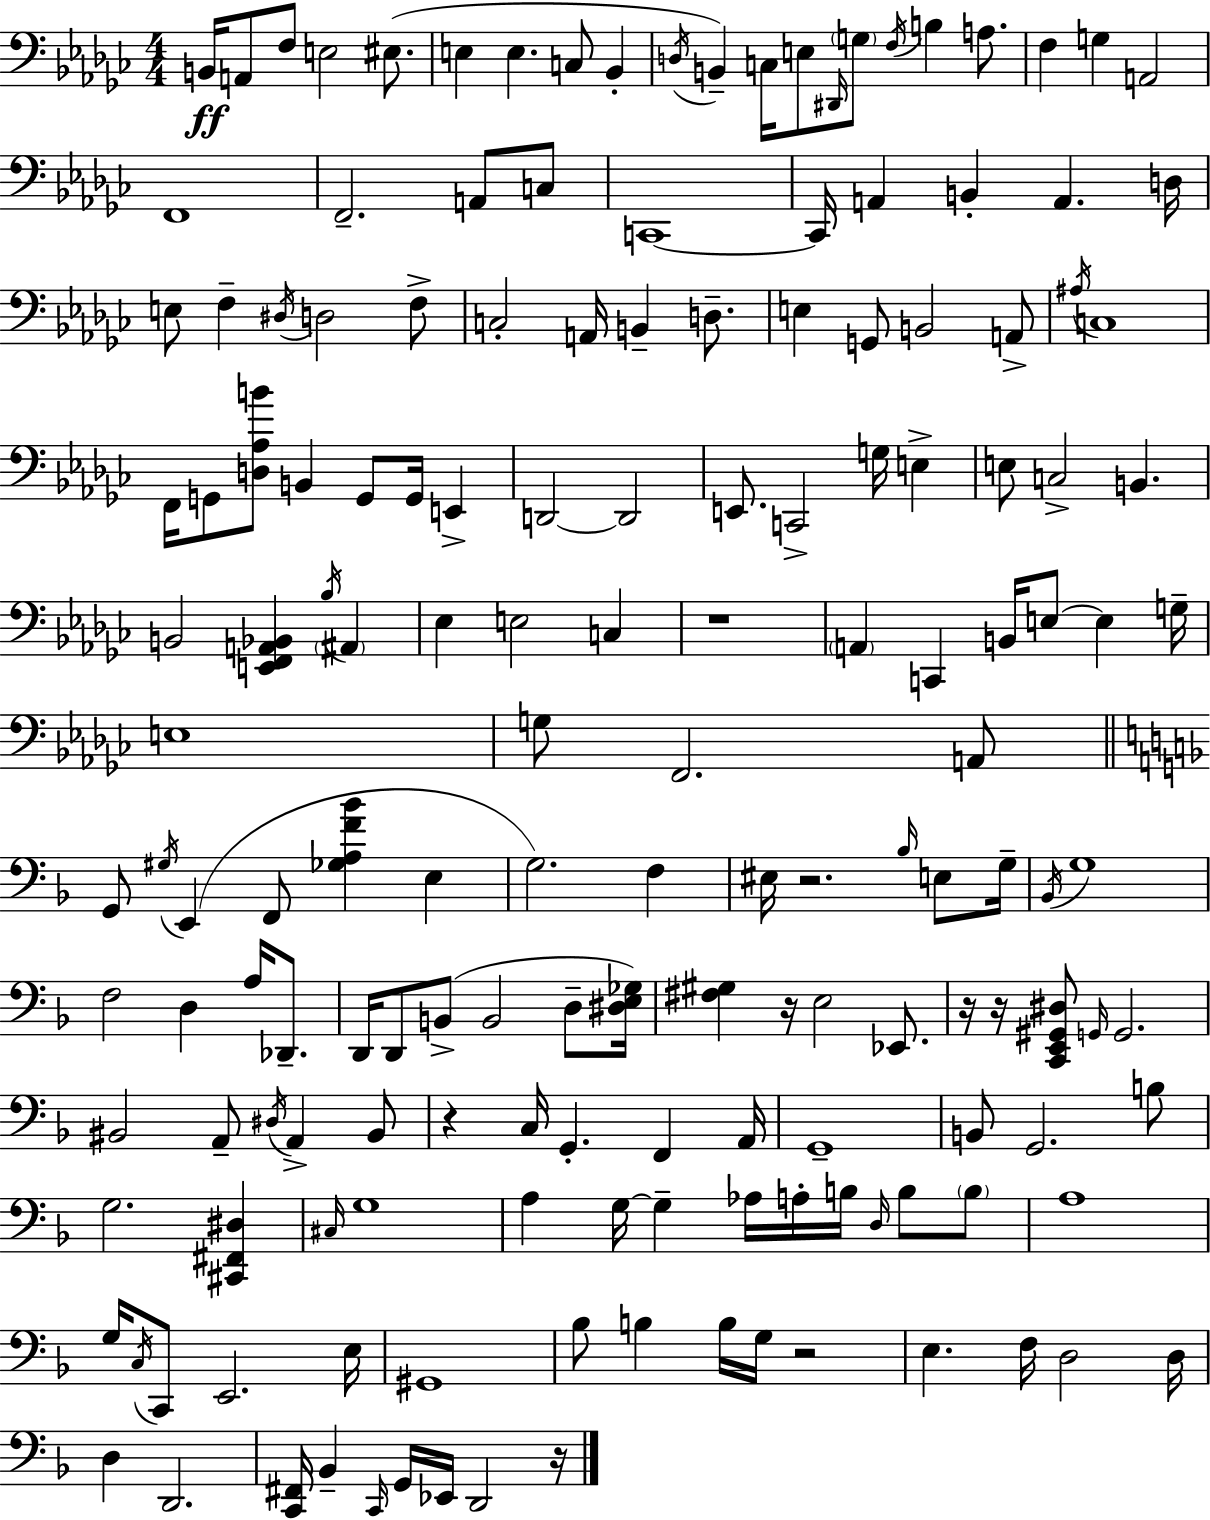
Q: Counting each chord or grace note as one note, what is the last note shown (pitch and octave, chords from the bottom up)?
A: D2